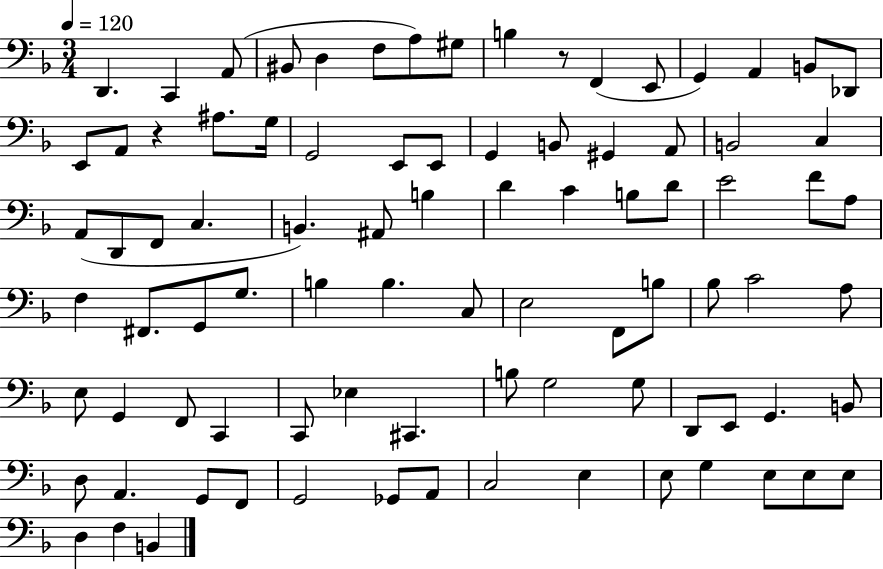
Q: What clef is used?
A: bass